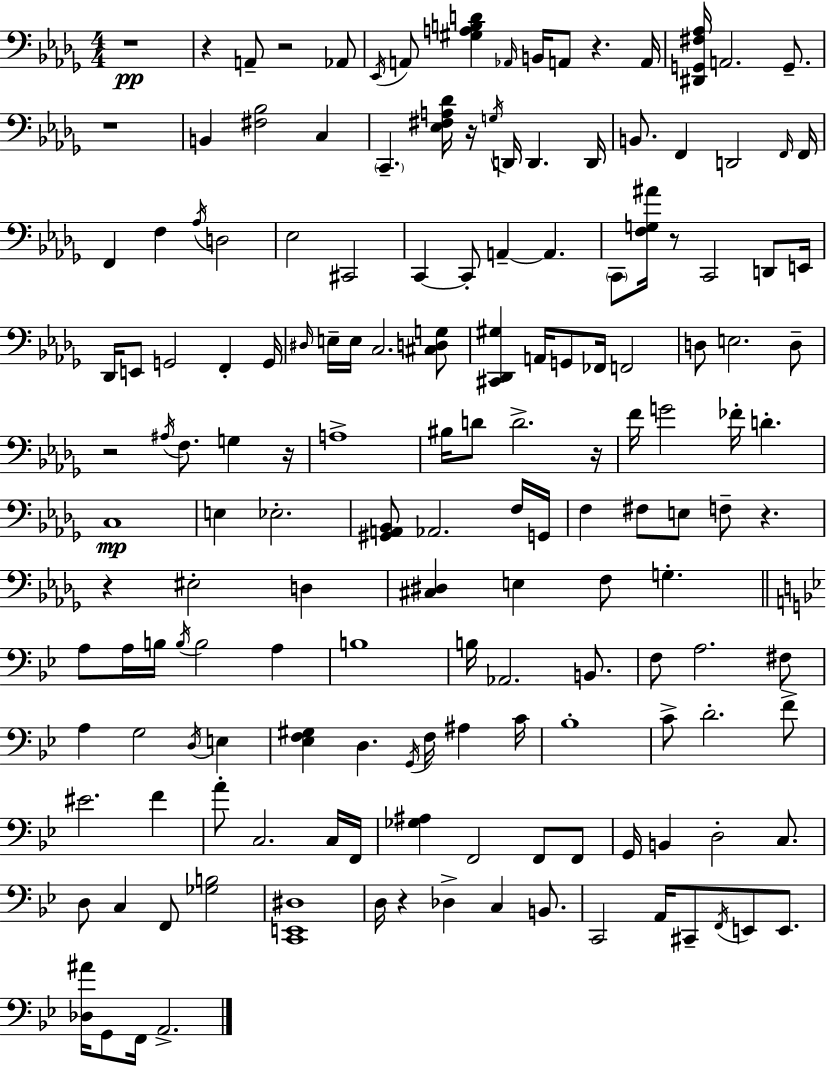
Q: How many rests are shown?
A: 13